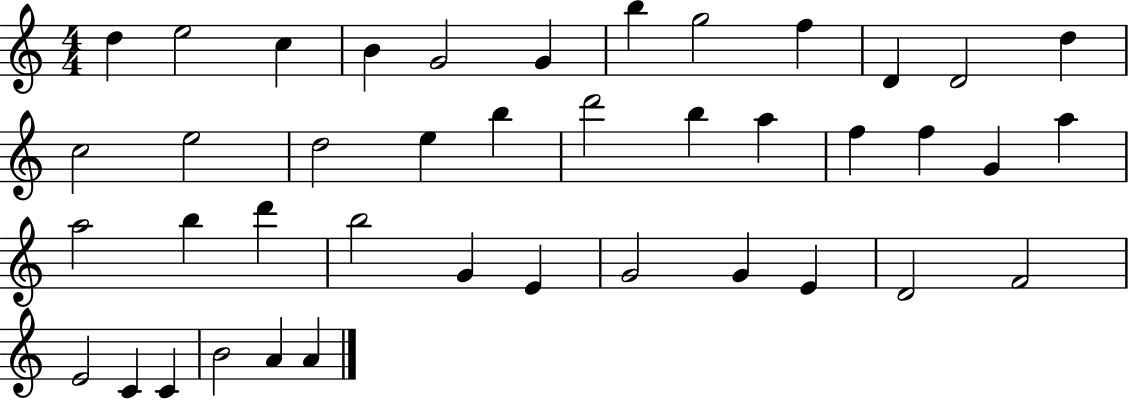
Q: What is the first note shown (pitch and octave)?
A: D5